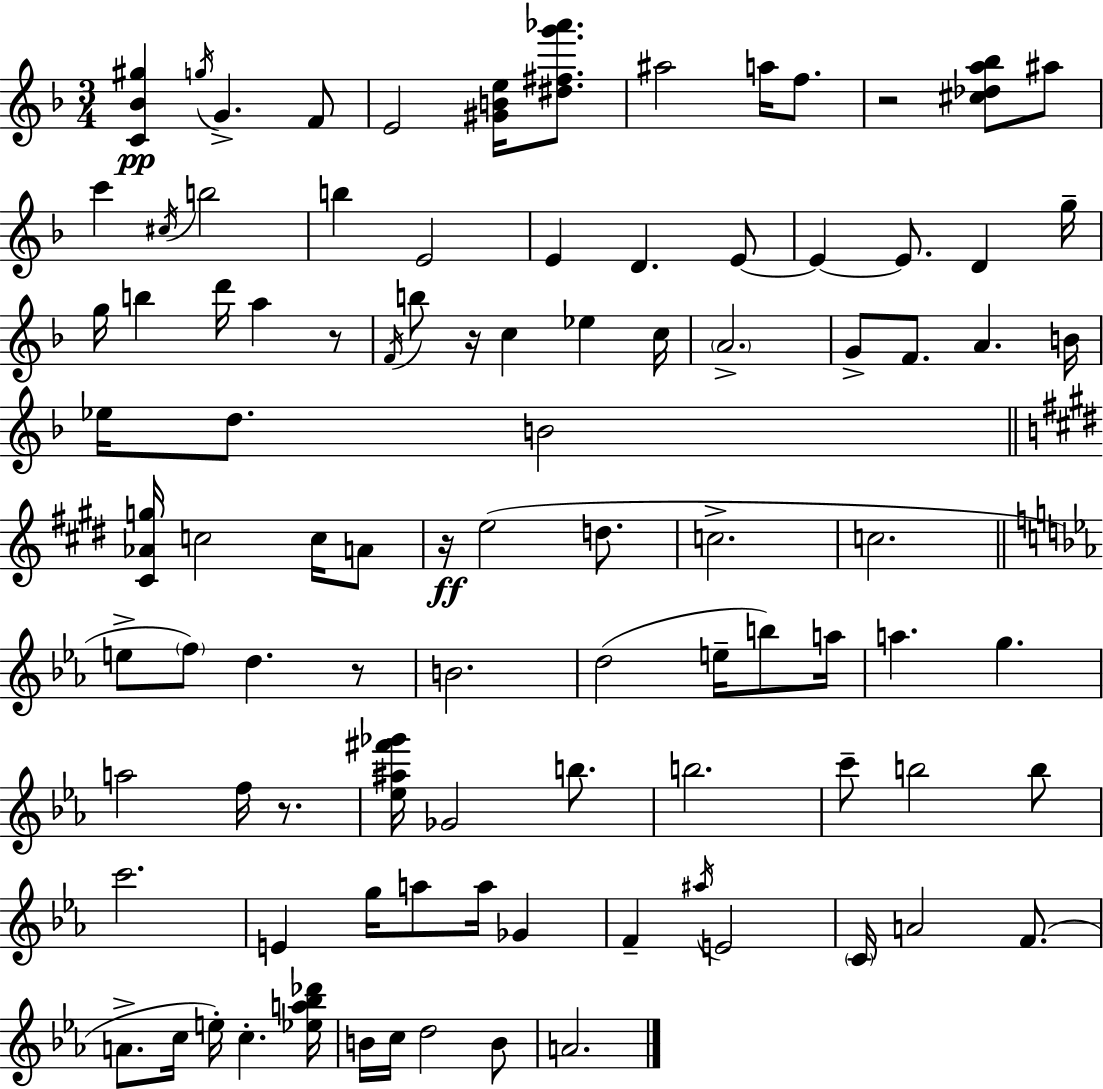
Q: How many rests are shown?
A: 6